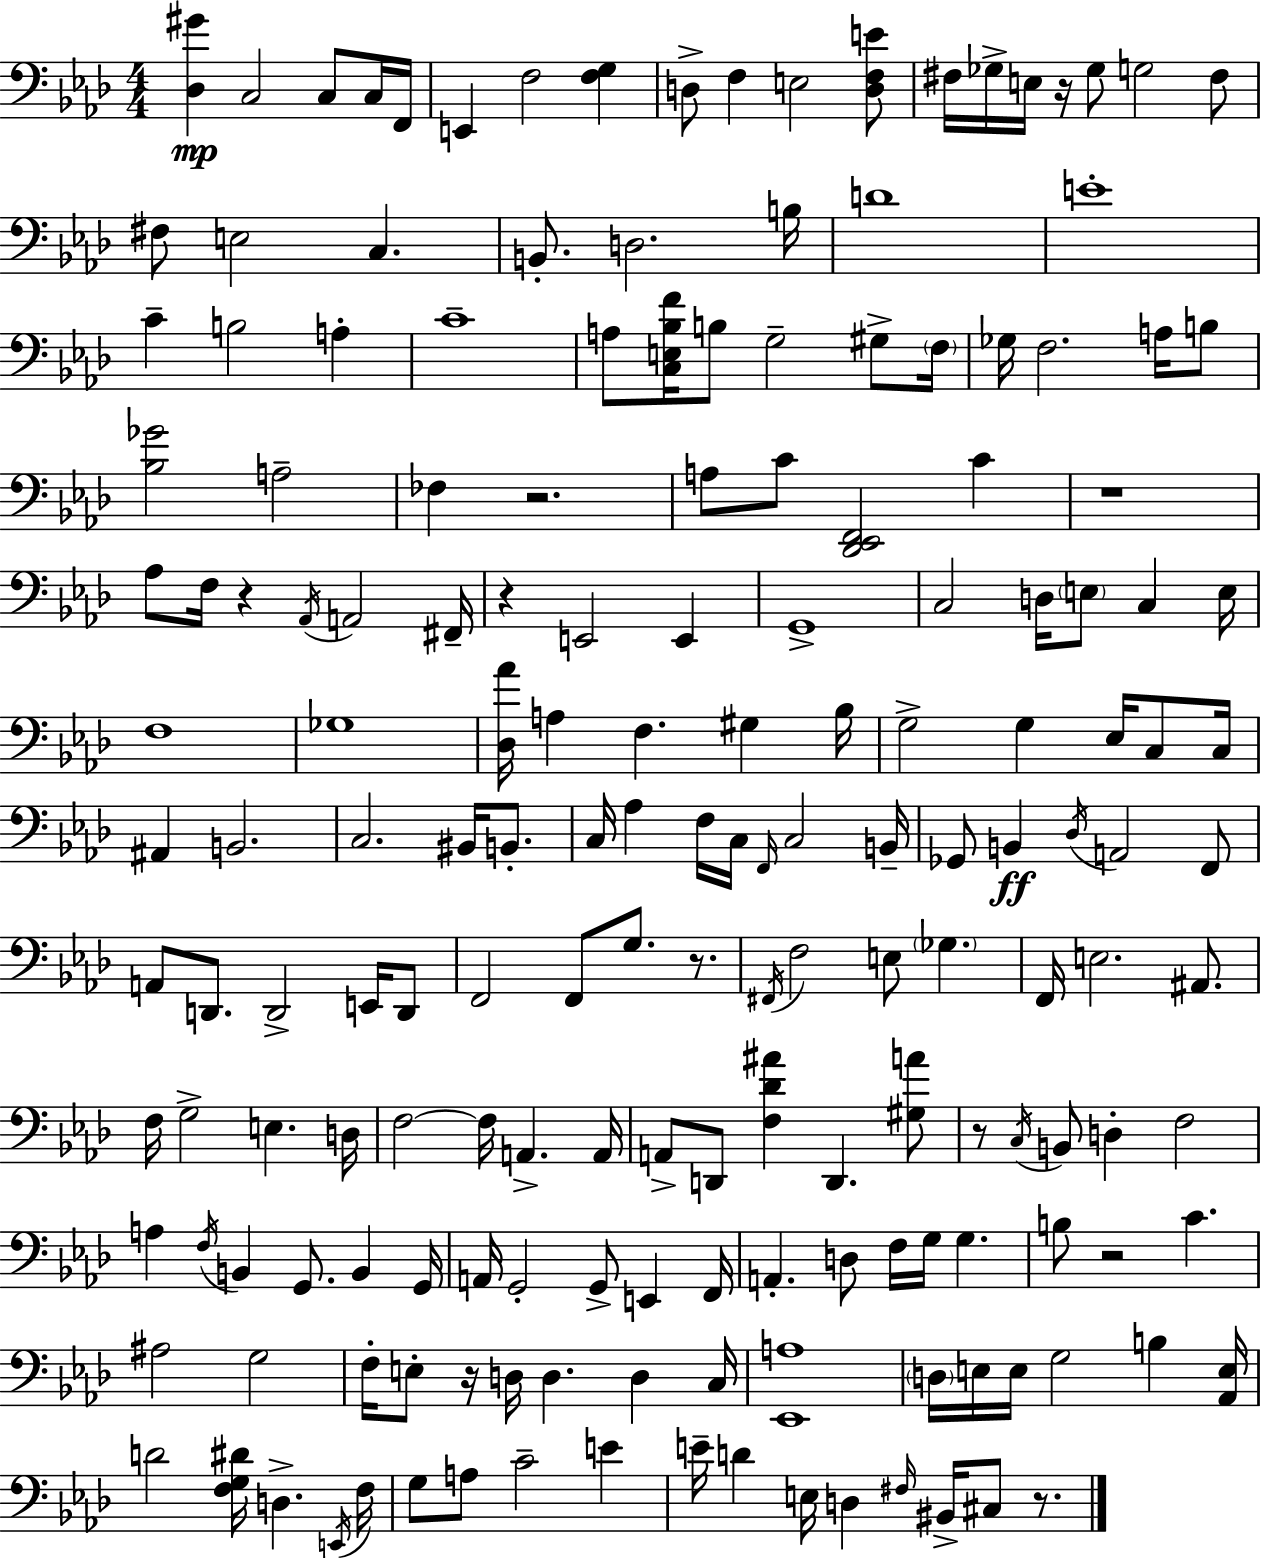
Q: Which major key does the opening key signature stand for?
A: Ab major